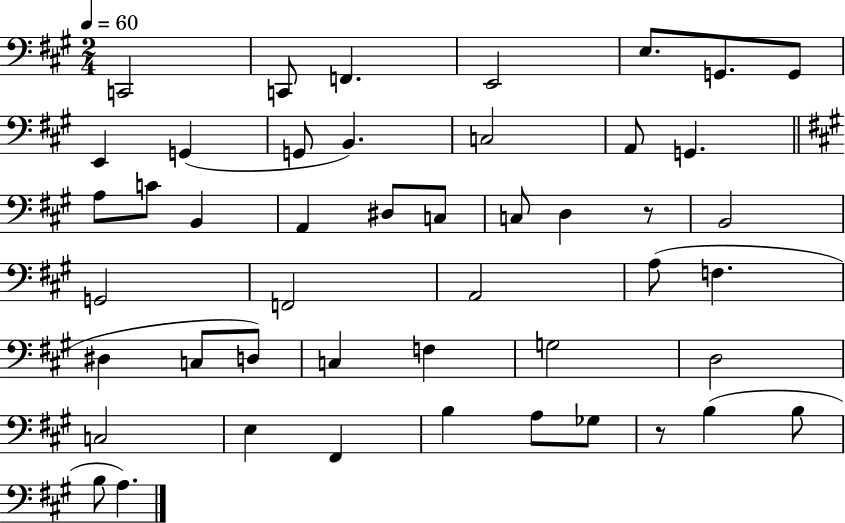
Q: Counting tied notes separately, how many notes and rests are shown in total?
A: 47